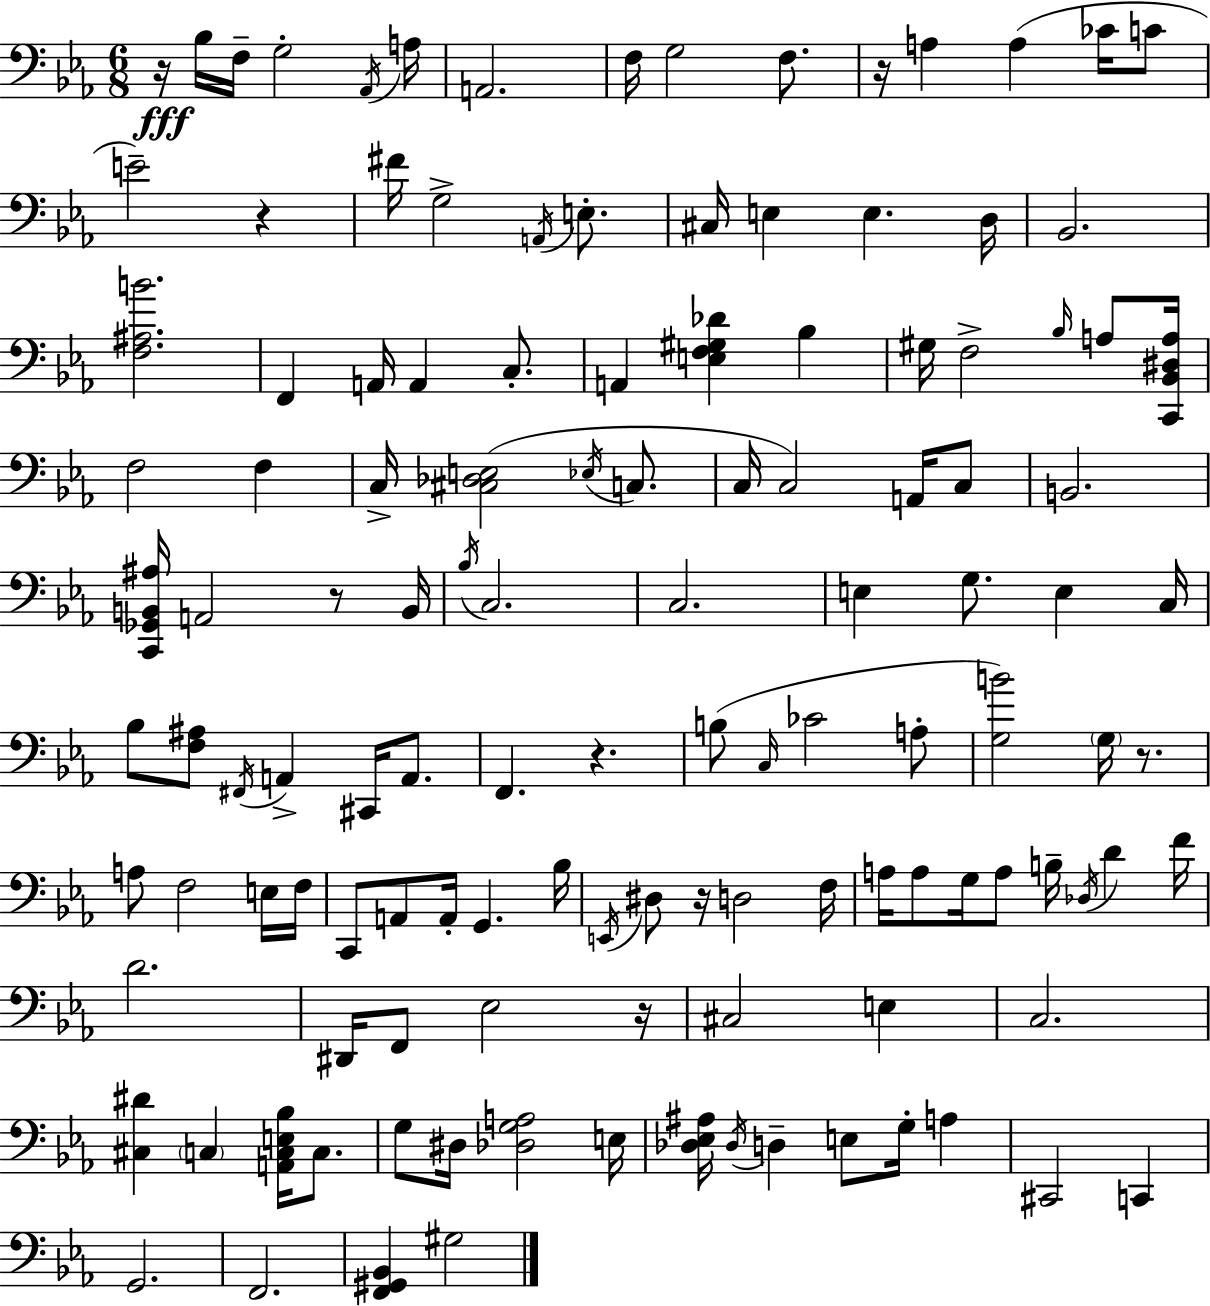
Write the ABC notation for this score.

X:1
T:
M:6/8
L:1/8
K:Eb clef=bass
!fff!z/2 B,/2 !tenuto!F,/2 .G,4 {/A,,/2} =A,/2 | =A,,6 | F,/2 G,4 F,3/2 | z/2 =A,2 (=A,2 _C/2 =C |
!tenuto!=E4) z2 | ^F/2 !accent!G,4 {/=A,,/2} .=E,3/2 | ^C,/2 =E,2 =E,3 D,/2 | B,,6 |
[F,^A,=B]6 | F,,2 =A,,/2 =A,,2 .C,3/2 | =A,,2 [=E,F,^G,_D]2 B,2 | ^G,/2 !accent!F,4 {B,/2} =A, [C,,B,,^D,=A,]/2 |
F,4 F,2 | !accent!C,/2 ([^C,_D,=E,]4 {/_E,/2} =C,3/2 | C,/2 C,4) =A,,/2 C, | =B,,6 |
[C,,_G,,=B,,^A,]/2 =A,,4 z =B,,/2 | {/B,/2} C,6 | C,6 | =E,2 G,3/2 =E,2 C,/2 |
B, [F,^A,] {/^F,,/2} !accent!=A,,2 ^C,,/2 =A,,3/2 | F,,3 z3 | (=B, {C,/2} _C4 .=A, | [G,=B]4) G,/2 z3/2 |
=A, F,4 =E,/2 F,/2 | C,, =A,, .=A,,/2 G,,3 B,/2 | {/=E,,/2} ^D, z/2 =D,4 F,/2 | =A,/2 =A, G,/2 =A, !tenuto!=B,/2 {/_D,/2} =D2 F/2 |
D6 | ^D,,/2 F,, E,4 z/2 | ^C,4 =E,2 | C,6 |
[^C,^D]2 =C,2 [=A,,=C,=E,B,]/2 =C,3/2 | G, ^D,/2 [_D,G,=A,]4 =E,/2 | [_D,E,^A,]/2 {/_D,/2} !tenuto!=D,2 =E, .G,/2 =A,2 | ^C,,4 =C,,2 |
G,,6 | F,,6 | [F,,^G,,B,,]2 ^G,4 |]